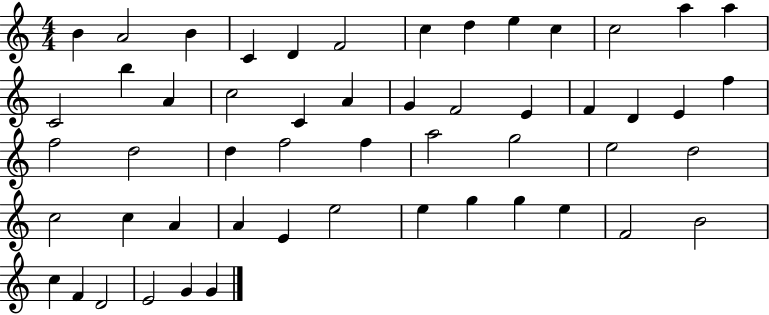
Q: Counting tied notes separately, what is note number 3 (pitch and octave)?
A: B4